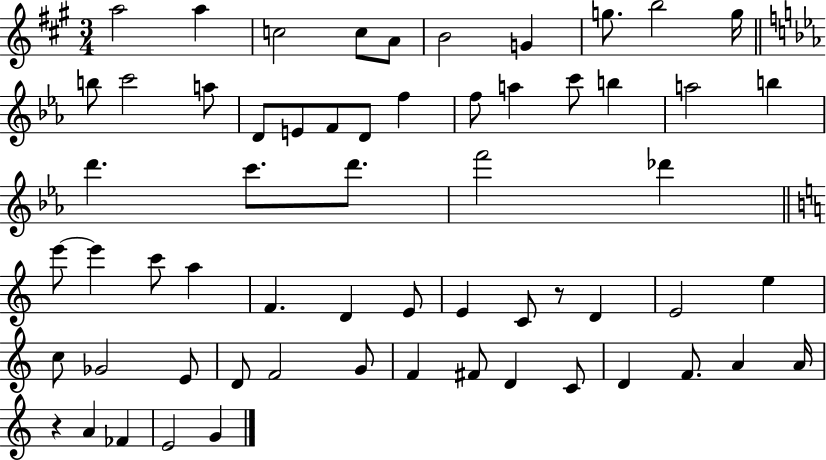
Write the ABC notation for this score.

X:1
T:
M:3/4
L:1/8
K:A
a4 a2 | =c4 =c A | B4 =G2 | =g3/2 b4 =g/2 ||
K:Eb
=b c'4 =a | D =E F D f2 | f =a2 c' =b2 | =a4 =b2 |
d'3 c'3/2 d'3/2 | f'4 _d'2 ||
K:Am
e'- e'2 c' a2 | F3 D2 E | E2 C z D2 | E4 e2 |
c _G4 E | D F4 G | F2 ^F D2 C | D2 F3/2 A2 A/2 |
z2 A2 _F2 | E4 G2 |]